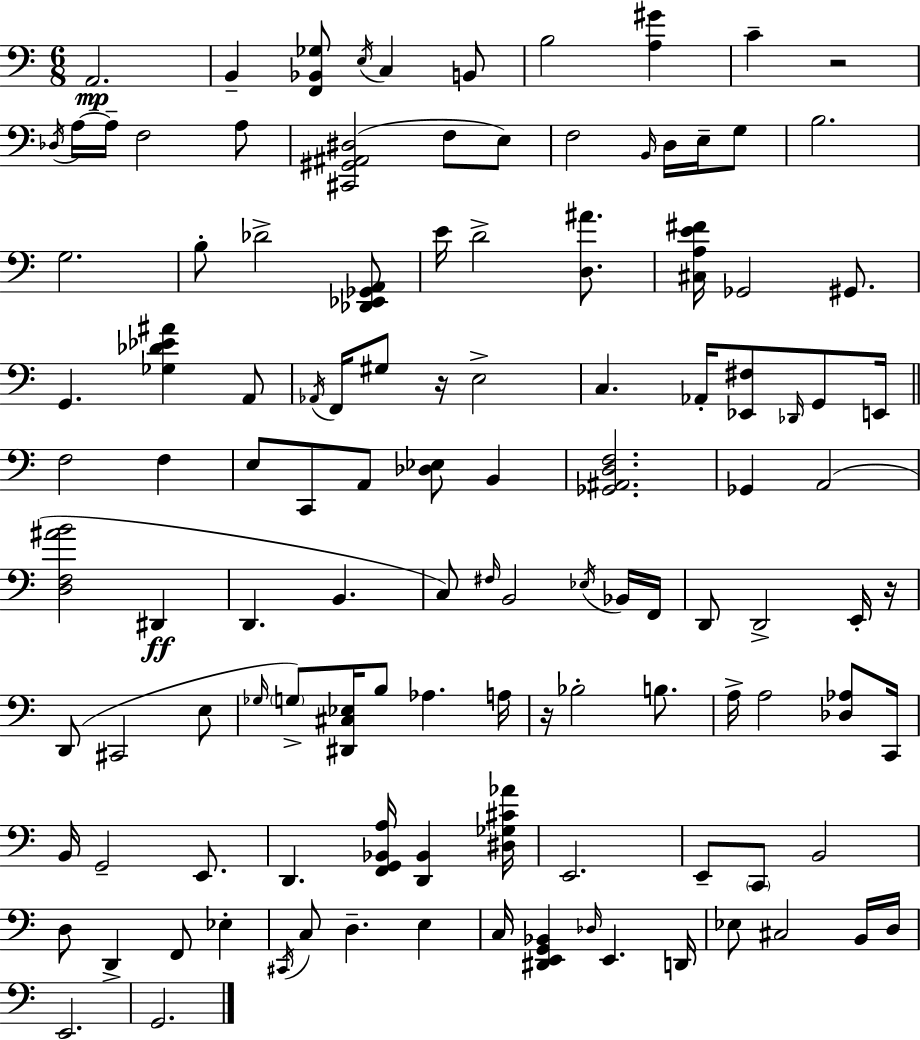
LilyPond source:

{
  \clef bass
  \numericTimeSignature
  \time 6/8
  \key c \major
  a,2.\mp | b,4-- <f, bes, ges>8 \acciaccatura { e16 } c4 b,8 | b2 <a gis'>4 | c'4-- r2 | \break \acciaccatura { des16 } a16~ a16-- f2 a8 | <cis, gis, ais, dis>2( f8 e8) | f2 \grace { b,16 } d16 e16-- g8 | b2. | \break g2. | b8-. des'2-> <des, ees, ges, a,>8 | e'16 d'2-> <d ais'>8. | <cis a e' fis'>16 ges,2 gis,8. | \break g,4. <ges des' ees' ais'>4 a,8 | \acciaccatura { aes,16 } f,16 gis8 r16 e2-> | c4. aes,16-. <ees, fis>8 \grace { des,16 } g,8 e,16 | \bar "||" \break \key c \major f2 f4 | e8 c,8 a,8 <des ees>8 b,4 | <ges, ais, d f>2. | ges,4 a,2( | \break <d f ais' b'>2 dis,4\ff | d,4. b,4. | c8) \grace { fis16 } b,2 \acciaccatura { ees16 } bes,16 f,16 | d,8 d,2-> e,16-. r16 | \break d,8( cis,2 e8 | \grace { ges16 }) \parenthesize g8-> <dis, cis ees>16 b8 aes4. a16 | r16 bes2-. b8. | a16-> a2 <des aes>8 c,16 | \break b,16 g,2-- e,8. | d,4. <f, g, bes, a>16 <d, bes,>4 <dis ges cis' aes'>16 | e,2. | e,8-- \parenthesize c,8 b,2 | \break d8 d,4-> f,8 ees4-. | \acciaccatura { cis,16 } c8 d4.-- e4 | c16 <dis, e, g, bes,>4 \grace { des16 } e,4. d,16 | ees8 cis2 b,16 d16 | \break e,2. | g,2. | \bar "|."
}